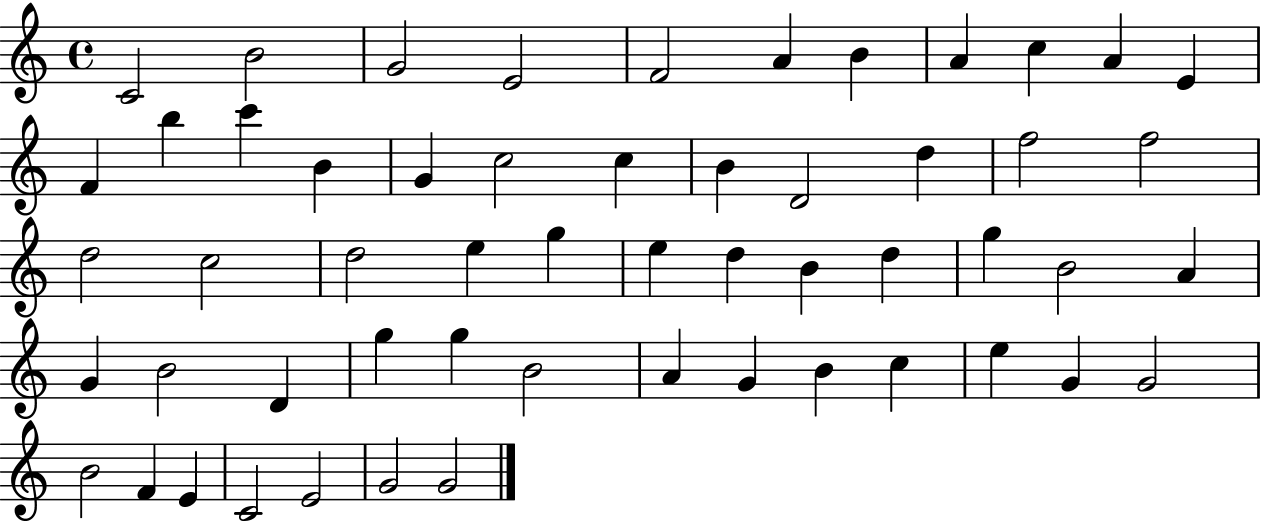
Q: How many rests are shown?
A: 0